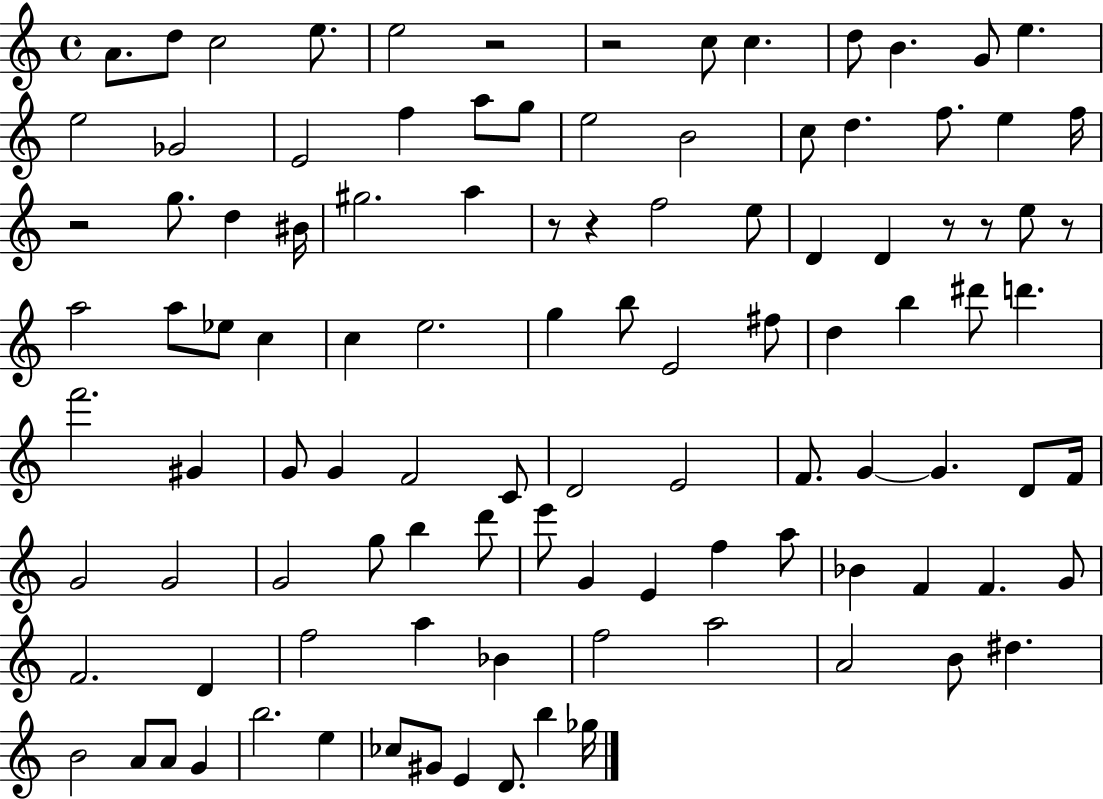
{
  \clef treble
  \time 4/4
  \defaultTimeSignature
  \key c \major
  a'8. d''8 c''2 e''8. | e''2 r2 | r2 c''8 c''4. | d''8 b'4. g'8 e''4. | \break e''2 ges'2 | e'2 f''4 a''8 g''8 | e''2 b'2 | c''8 d''4. f''8. e''4 f''16 | \break r2 g''8. d''4 bis'16 | gis''2. a''4 | r8 r4 f''2 e''8 | d'4 d'4 r8 r8 e''8 r8 | \break a''2 a''8 ees''8 c''4 | c''4 e''2. | g''4 b''8 e'2 fis''8 | d''4 b''4 dis'''8 d'''4. | \break f'''2. gis'4 | g'8 g'4 f'2 c'8 | d'2 e'2 | f'8. g'4~ g'4. d'8 f'16 | \break g'2 g'2 | g'2 g''8 b''4 d'''8 | e'''8 g'4 e'4 f''4 a''8 | bes'4 f'4 f'4. g'8 | \break f'2. d'4 | f''2 a''4 bes'4 | f''2 a''2 | a'2 b'8 dis''4. | \break b'2 a'8 a'8 g'4 | b''2. e''4 | ces''8 gis'8 e'4 d'8. b''4 ges''16 | \bar "|."
}